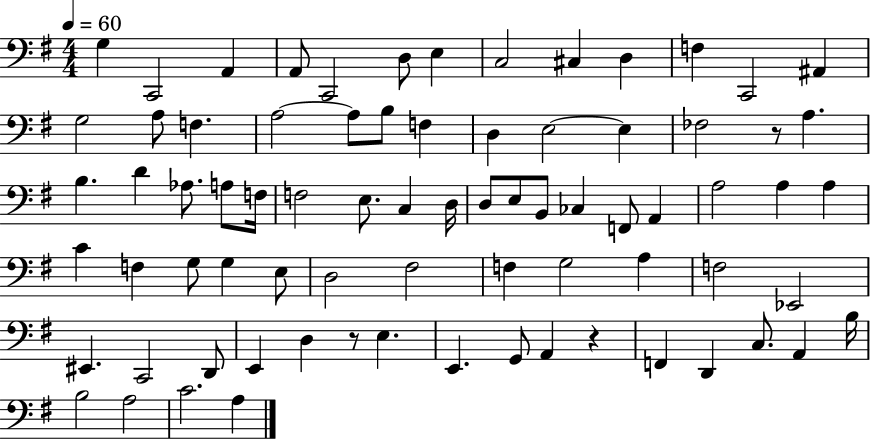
G3/q C2/h A2/q A2/e C2/h D3/e E3/q C3/h C#3/q D3/q F3/q C2/h A#2/q G3/h A3/e F3/q. A3/h A3/e B3/e F3/q D3/q E3/h E3/q Fb3/h R/e A3/q. B3/q. D4/q Ab3/e. A3/e F3/s F3/h E3/e. C3/q D3/s D3/e E3/e B2/e Cb3/q F2/e A2/q A3/h A3/q A3/q C4/q F3/q G3/e G3/q E3/e D3/h F#3/h F3/q G3/h A3/q F3/h Eb2/h E#2/q. C2/h D2/e E2/q D3/q R/e E3/q. E2/q. G2/e A2/q R/q F2/q D2/q C3/e. A2/q B3/s B3/h A3/h C4/h. A3/q